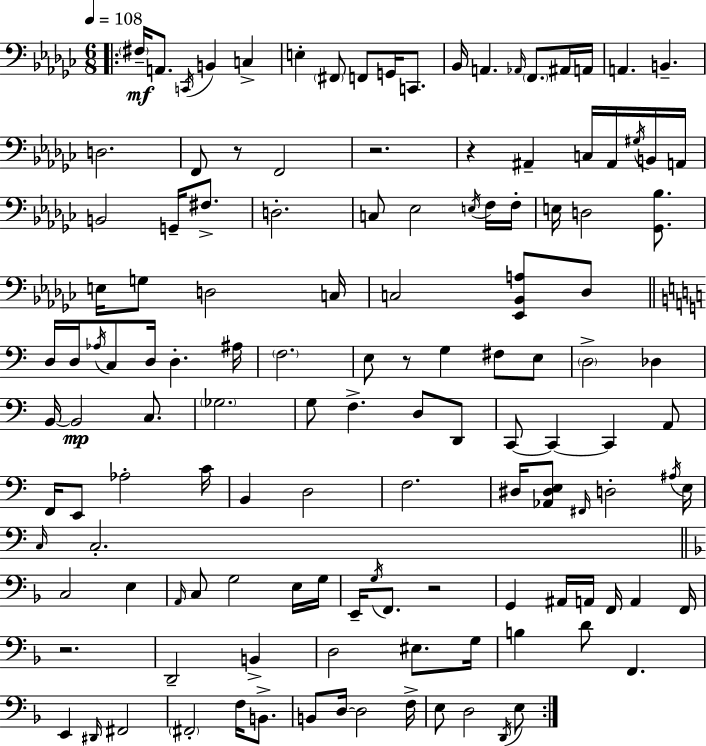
X:1
T:
M:6/8
L:1/8
Q:1/4=108
K:Ebm clef=bass
|: !mf!!tenuto!^F,/2 =A,,3/2 {/=C,,/2} =B,,2 !accent!=C,2 | .=E,2 ^F,, =F,, =G,,/2 =C,,3/2 | B,,/2 =A,,3 {_A,,/2} F,,3/2 ^A,,/2 =A,,/2 | =A,,3 !tenuto!=B,,3 |
=D,6 | F,, z F,,4 | z6 | z2 !tenuto!^A,,2 =C,/2 ^A,,/2 {/^G,/2} =B,,/2 =A,,/2 |
=B,,4 !tenuto!=G,,/2 !accent!^F,3/2 | .=D,6 | =C, E,4 {/=E,/2} F,/2 .F,/2 | =E,/2 =D,4 [G,,B,]3/2 |
=E,/2 =G, =D,4 =C,/2 | =C,4 [E,,B,,=A,] D, ||
K:C clef=bass
D,/2 D,/2 {/_A,/2} C, D,/2 .D,3 ^A,/2 | F,6 | E, z G,2 ^F, E, | !accent!D,4 _D,2 |
B,,/2- !mp!B,,4 C,3/2 | _G,6 | G, !accent!F,3 D, D,, | C,,- C,,2- C,,2 A,, |
F,,/2 E,, ._A,4 C/2 | B,,2 D,4 | F,6 | ^D,/2 [_A,,^D,E,] {^F,,/2} .=D,4 {/^A,/2} E,/2 |
{C,/2} .C,6 ||
K:Dm clef=bass
C,4 E,2 | {A,,/2} C, G,4 E,/2 G,/2 | !tenuto!E,,/2 {/G,/2} F,,3/2 z4 | G,,2 ^A,,/2 =A,,/2 F,,/2 =A,,2 F,,/2 |
z6 | !tenuto!D,,4 !accent!=B,,2 | D,4 ^E,3/2 G,/2 | =B,2 D F,,3 |
E,,2 {^D,,/2} ^F,,4 | .^F,,4 =F,/2 !accent!=B,,3/2 | =B,, D,/2- D,4 !accent!F,/2 | E, D,4 {/D,,/2} E, :|